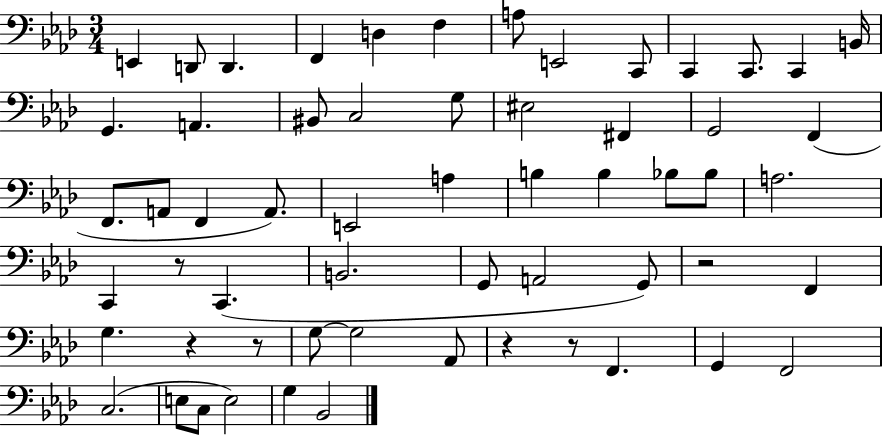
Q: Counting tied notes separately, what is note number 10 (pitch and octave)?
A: C2